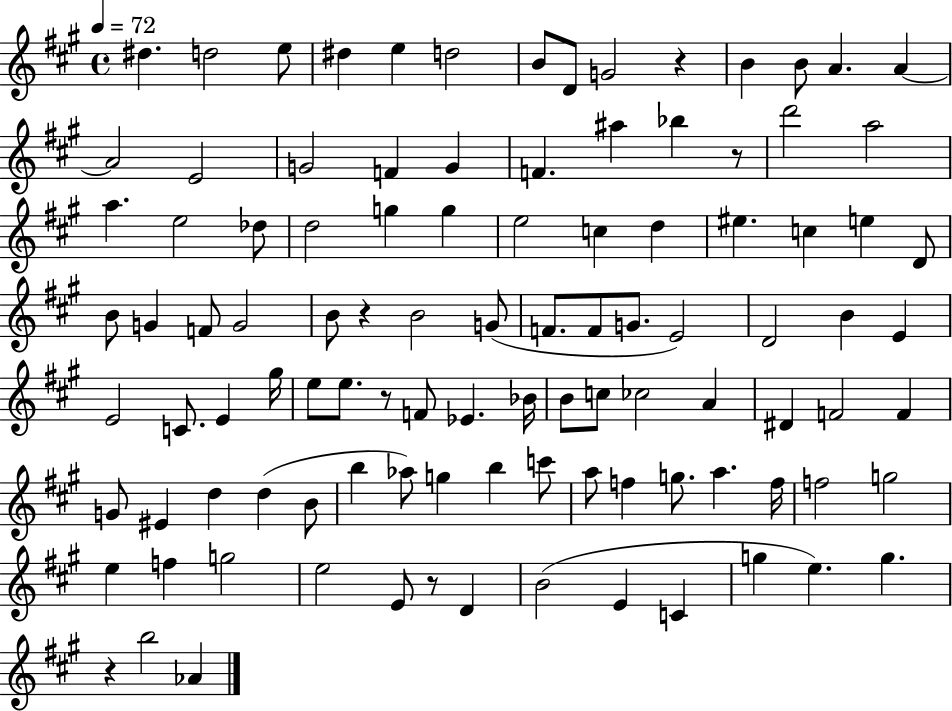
X:1
T:
M:C
L:1/8
Q:1/4=72
K:A
^d3 =d4 e | ^d2 e2 =d4 | B D =G4 z2 | B2 B A3 A2- |
A4 E4 | =G4 =F2 =G2 | =F3 ^a2 _b2 z | d'4 a4 |
a3 e4 _d | d4 =g2 =g2 | e4 =c2 d2 | ^e3 =c2 =e2 D |
B =G2 =F =G4 | B z2 B4 (=G | =F3/2 =F =G3/2 E4) | D4 B2 E2 |
E4 =C3/2 E2 g/2 | e e3/2 z =F _E3 _B/2 | B =c _c4 A2 | ^D2 =F4 =F2 |
=G ^E2 d2 (d2 B | b2 _a) =g2 b2 =c' | a =f2 =g3/2 a3 =f/2 | =f4 =g4 |
e2 =f2 =g4 | e4 E z D2 | (B4 E2 =C2 | =g2 e3) =g3 |
z2 b4 _A2 |]